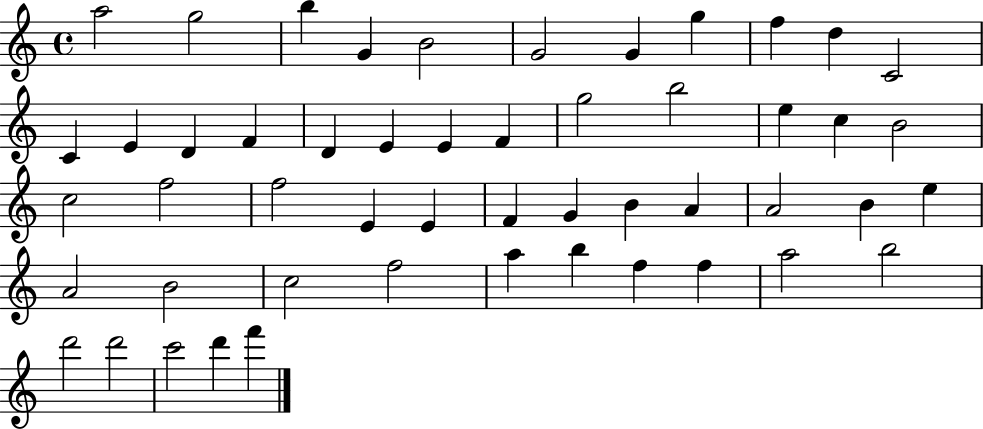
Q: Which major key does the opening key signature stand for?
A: C major